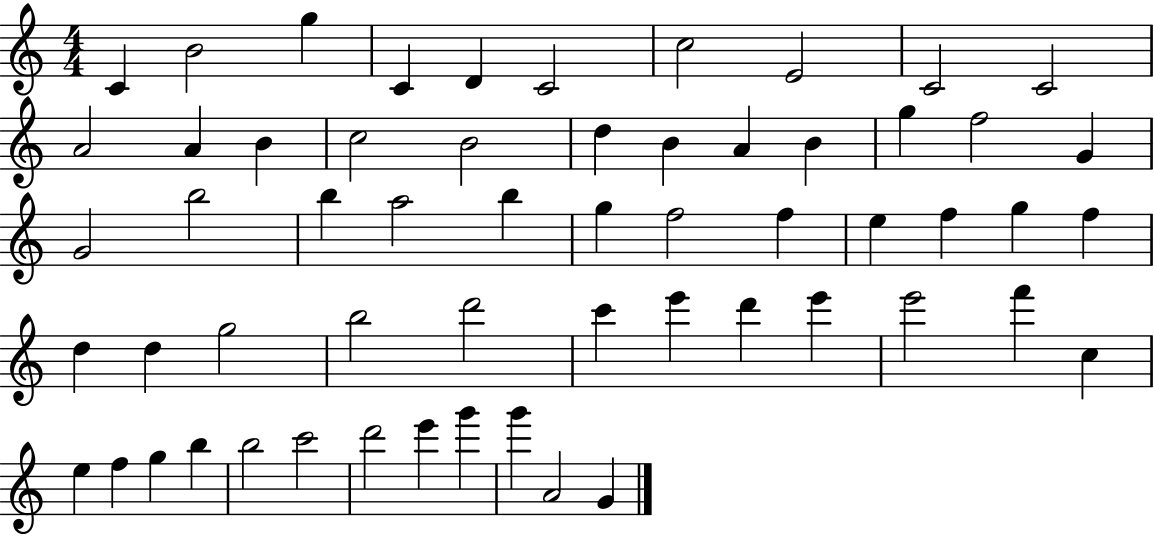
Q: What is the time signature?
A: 4/4